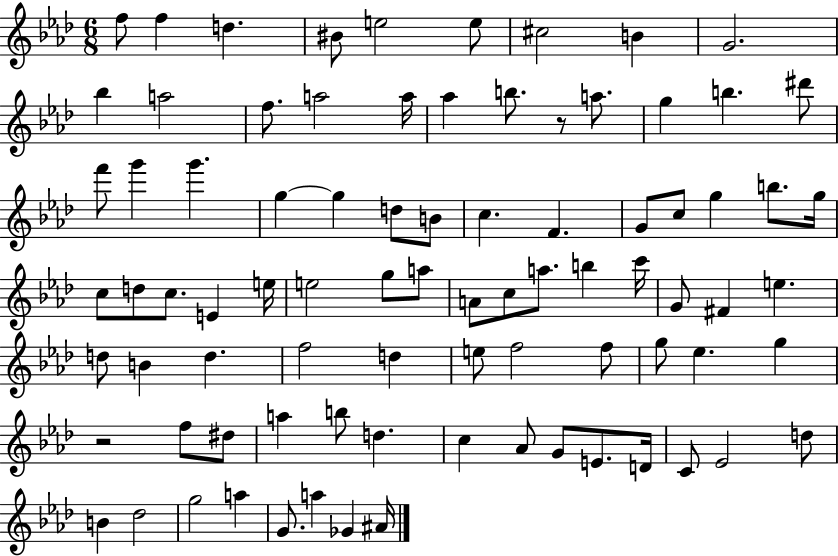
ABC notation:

X:1
T:
M:6/8
L:1/8
K:Ab
f f2 =d3 | ^B =e4 =e | ^c4 =B2 | G6 |
b2 =a4 | f3/2 =a4 =a/2 | a2 =b3/2 z =a3/2 | g2 =b3 ^d' |
f' g'2 g'3 | g2- g2 =d =B | c3 F3 | G c g2 =b3/2 g/2 |
c =d c3/2 =E2 =e/2 | =e4 g =a | =A c =a3/2 =b2 c'/2 | G ^F2 =e3 |
=d =B2 =d3 | f4 =d2 | =e f4 f | g e3 g2 |
z4 f ^d | =a2 =b =d3 | c2 A G =E3/2 =D/2 | C E4 =d |
=B2 d4 | g4 =a2 | G3/2 =a2 _G2 ^A/2 |]